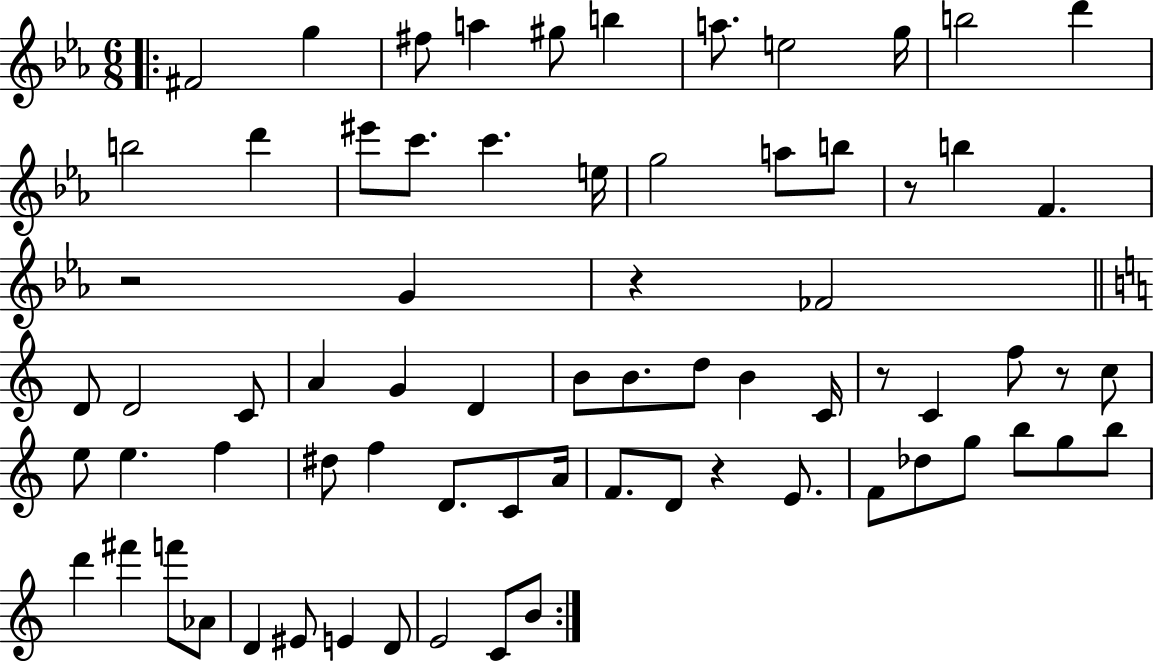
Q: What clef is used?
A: treble